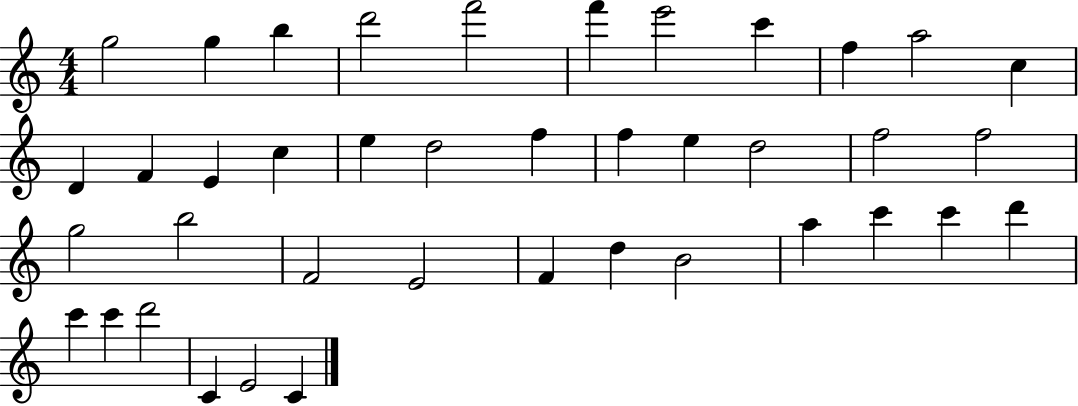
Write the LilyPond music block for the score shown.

{
  \clef treble
  \numericTimeSignature
  \time 4/4
  \key c \major
  g''2 g''4 b''4 | d'''2 f'''2 | f'''4 e'''2 c'''4 | f''4 a''2 c''4 | \break d'4 f'4 e'4 c''4 | e''4 d''2 f''4 | f''4 e''4 d''2 | f''2 f''2 | \break g''2 b''2 | f'2 e'2 | f'4 d''4 b'2 | a''4 c'''4 c'''4 d'''4 | \break c'''4 c'''4 d'''2 | c'4 e'2 c'4 | \bar "|."
}